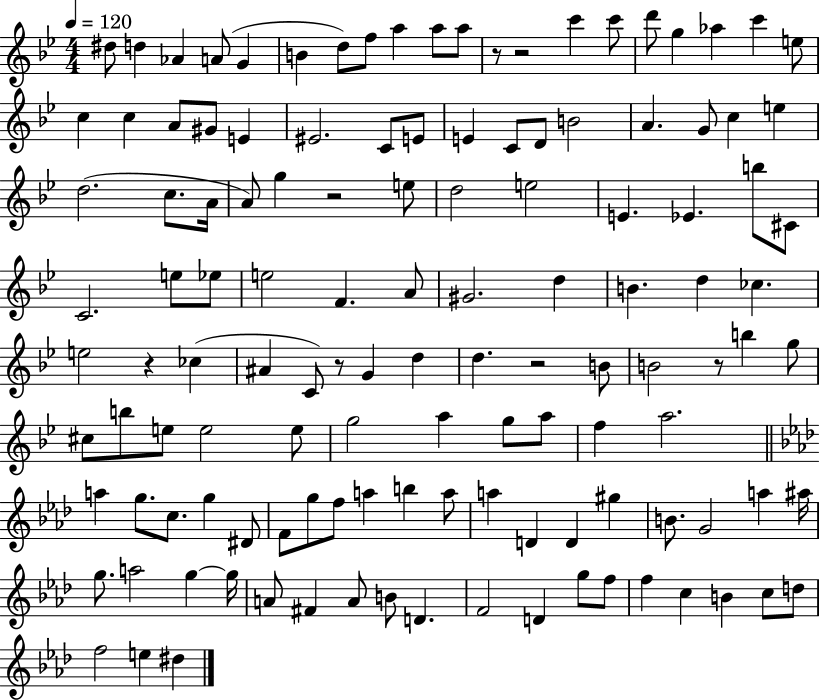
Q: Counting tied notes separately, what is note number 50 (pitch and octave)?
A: E5